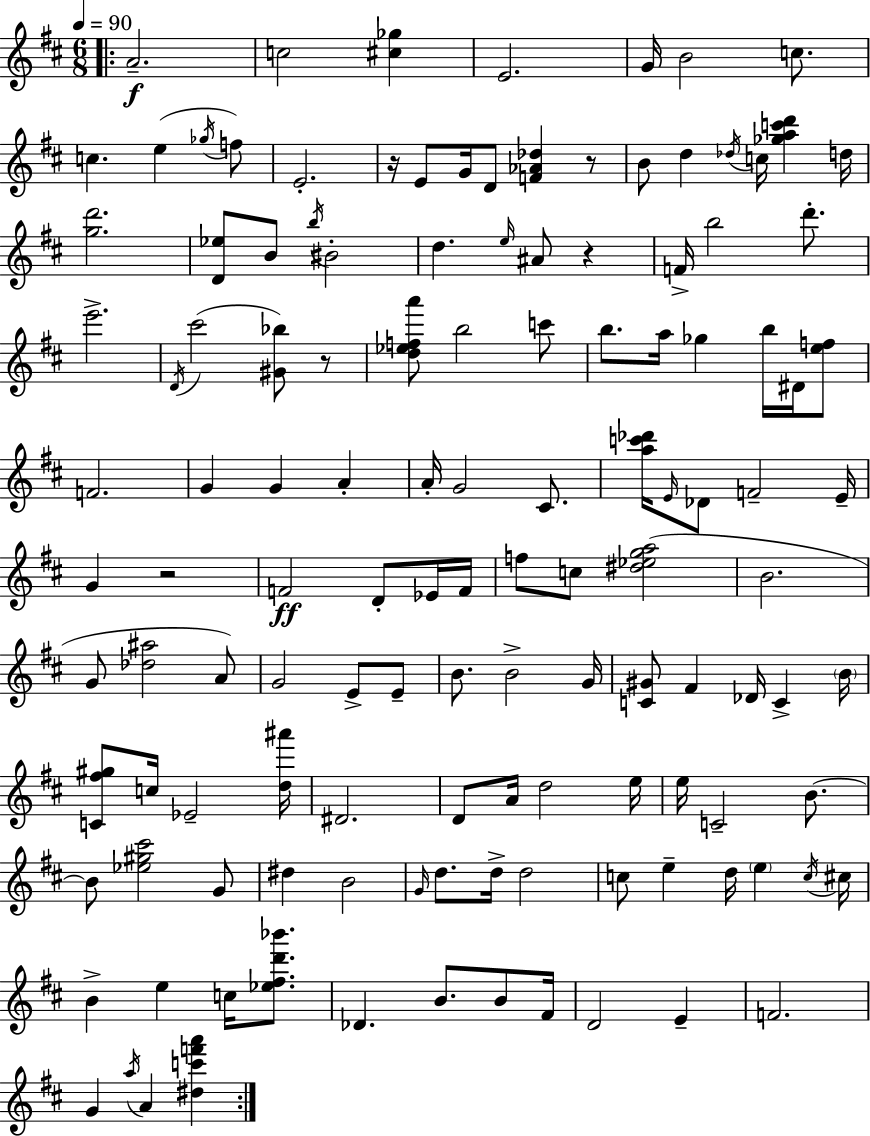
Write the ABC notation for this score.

X:1
T:
M:6/8
L:1/8
Q:1/4=90
K:D
|: !f!!tenuto!A6 | =c4 [^c_g]2 | E6 | G/2 B4 =c3/2 |
=c3 (e2 {/_g/2} =f) | .E6 | z/2 E G/2 D [=F_A_d]2 z | B d2 {/_d/2} =c/2 [_ga=c'=d']2 =d/2 |
[gd']6 | [D_e] B {/b/2} .^B4 | d3 {e/2} ^A z2 | !accent!=F/2 b4 .d'3/2 |
!accent!e'6 | {/D/2} (c'4 [^G_b]) z | [d_e=fa'] b4 =c' | b3/2 a/2 _g2 b/2 ^D/2 [e=f] |
=F6 | G2 G2 .A2 | .A/2 G4 C3/2 | [a=c'_d']/2 {E/2} _D !tenuto!=F4 !tenuto!E/2 |
G2 z4 | !ff!=F4 .D _E/2 =F/2 | =f =c ([^d_ega]4 | B6 |
G [_d^a]4 =A) | G4 !accent!E !tenuto!E | B3/2 !accent!B4 G/2 | [=C^G] F2 _D/2 !accent!=C2 B/2 |
[=Cf^g] =c/2 !tenuto!_E4 [d^a']/2 | ^D6 | D A/2 d4 e/2 | e/2 !tenuto!=C4 B3/2- |
B [_e^gc']4 =G | ^d2 B4 | {G/2} d3/2 !accent!d/2 d4 | =c !tenuto!e2 d/2 e2 {/=c/2} ^c/2 |
!accent!B2 e2 =c/2 [_efd'_b']3/2 | _D3 B3/2 B F/2 | D4 !tenuto!E2 | =F6 |
G2 {/a/2} A2 [^d=c'=f'a']2 :|